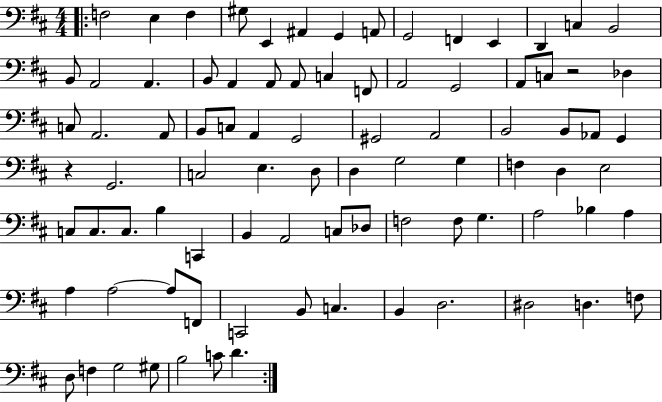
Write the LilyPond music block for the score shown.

{
  \clef bass
  \numericTimeSignature
  \time 4/4
  \key d \major
  \repeat volta 2 { \bar ".|:" f2 e4 f4 | gis8 e,4 ais,4 g,4 a,8 | g,2 f,4 e,4 | d,4 c4 b,2 | \break b,8 a,2 a,4. | b,8 a,4 a,8 a,8 c4 f,8 | a,2 g,2 | a,8 c8 r2 des4 | \break c8 a,2. a,8 | b,8 c8 a,4 g,2 | gis,2 a,2 | b,2 b,8 aes,8 g,4 | \break r4 g,2. | c2 e4. d8 | d4 g2 g4 | f4 d4 e2 | \break c8 c8. c8. b4 c,4 | b,4 a,2 c8 des8 | f2 f8 g4. | a2 bes4 a4 | \break a4 a2~ a8 f,8 | c,2 b,8 c4. | b,4 d2. | dis2 d4. f8 | \break d8 f4 g2 gis8 | b2 c'8 d'4. | }
}